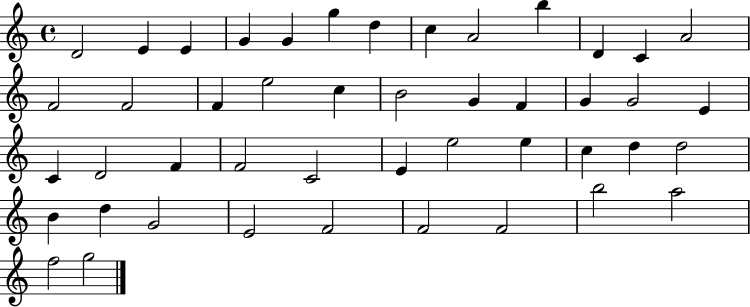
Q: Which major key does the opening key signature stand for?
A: C major